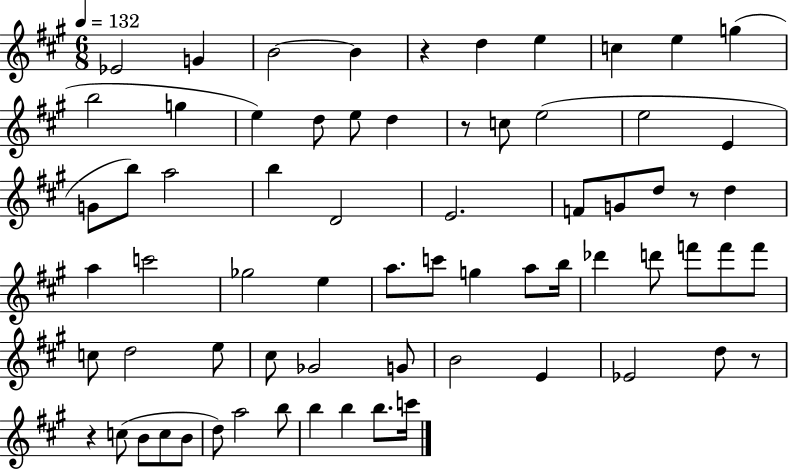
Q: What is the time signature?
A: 6/8